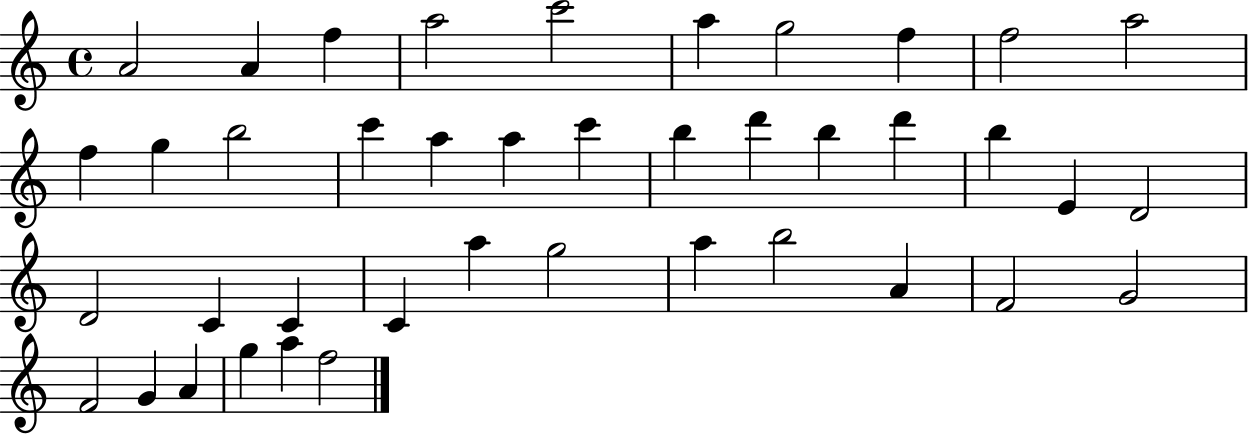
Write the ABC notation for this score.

X:1
T:
M:C
L:1/8
K:C
A4 A2 f2 | a4 c'4 | a2 g4 f2 | f4 a4 |
f2 g2 b4 | c'2 a2 a2 c'2 | b2 d'2 b2 d'2 | b2 E2 D4 |
D4 C2 C2 | C2 a2 g4 | a2 b4 A2 | F4 G4 |
F4 G2 A2 | g2 a2 f4 |]